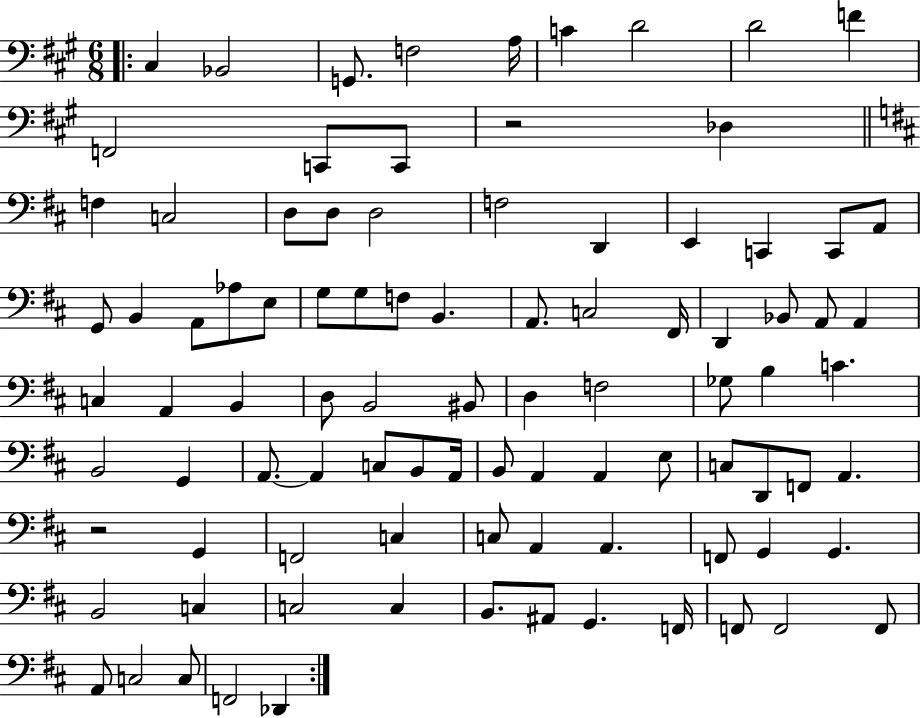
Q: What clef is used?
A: bass